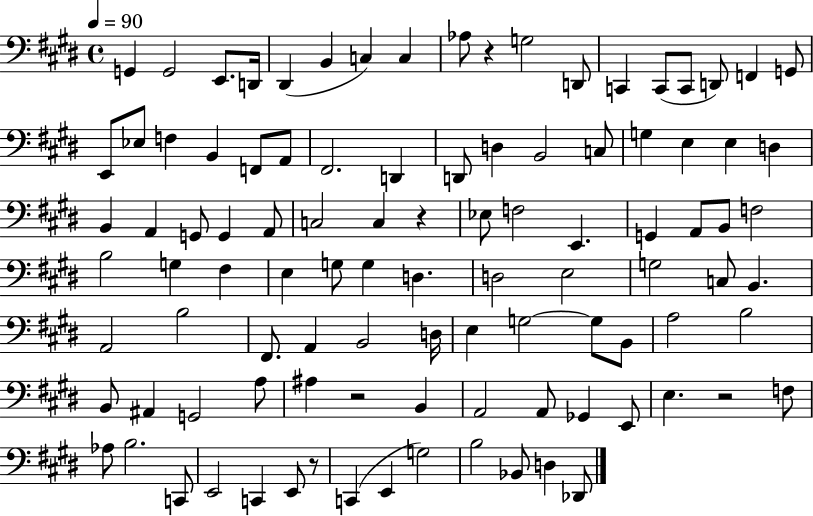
{
  \clef bass
  \time 4/4
  \defaultTimeSignature
  \key e \major
  \tempo 4 = 90
  g,4 g,2 e,8. d,16 | dis,4( b,4 c4) c4 | aes8 r4 g2 d,8 | c,4 c,8( c,8 d,8) f,4 g,8 | \break e,8 ees8 f4 b,4 f,8 a,8 | fis,2. d,4 | d,8 d4 b,2 c8 | g4 e4 e4 d4 | \break b,4 a,4 g,8 g,4 a,8 | c2 c4 r4 | ees8 f2 e,4. | g,4 a,8 b,8 f2 | \break b2 g4 fis4 | e4 g8 g4 d4. | d2 e2 | g2 c8 b,4. | \break a,2 b2 | fis,8. a,4 b,2 d16 | e4 g2~ g8 b,8 | a2 b2 | \break b,8 ais,4 g,2 a8 | ais4 r2 b,4 | a,2 a,8 ges,4 e,8 | e4. r2 f8 | \break aes8 b2. c,8 | e,2 c,4 e,8 r8 | c,4( e,4 g2) | b2 bes,8 d4 des,8 | \break \bar "|."
}